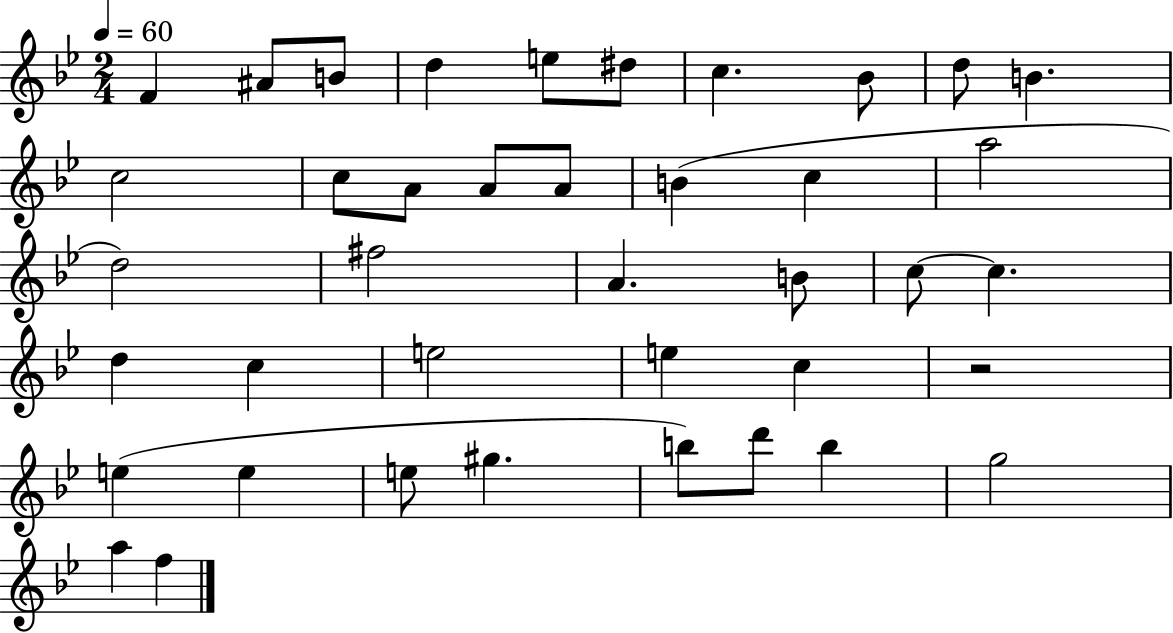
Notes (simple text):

F4/q A#4/e B4/e D5/q E5/e D#5/e C5/q. Bb4/e D5/e B4/q. C5/h C5/e A4/e A4/e A4/e B4/q C5/q A5/h D5/h F#5/h A4/q. B4/e C5/e C5/q. D5/q C5/q E5/h E5/q C5/q R/h E5/q E5/q E5/e G#5/q. B5/e D6/e B5/q G5/h A5/q F5/q